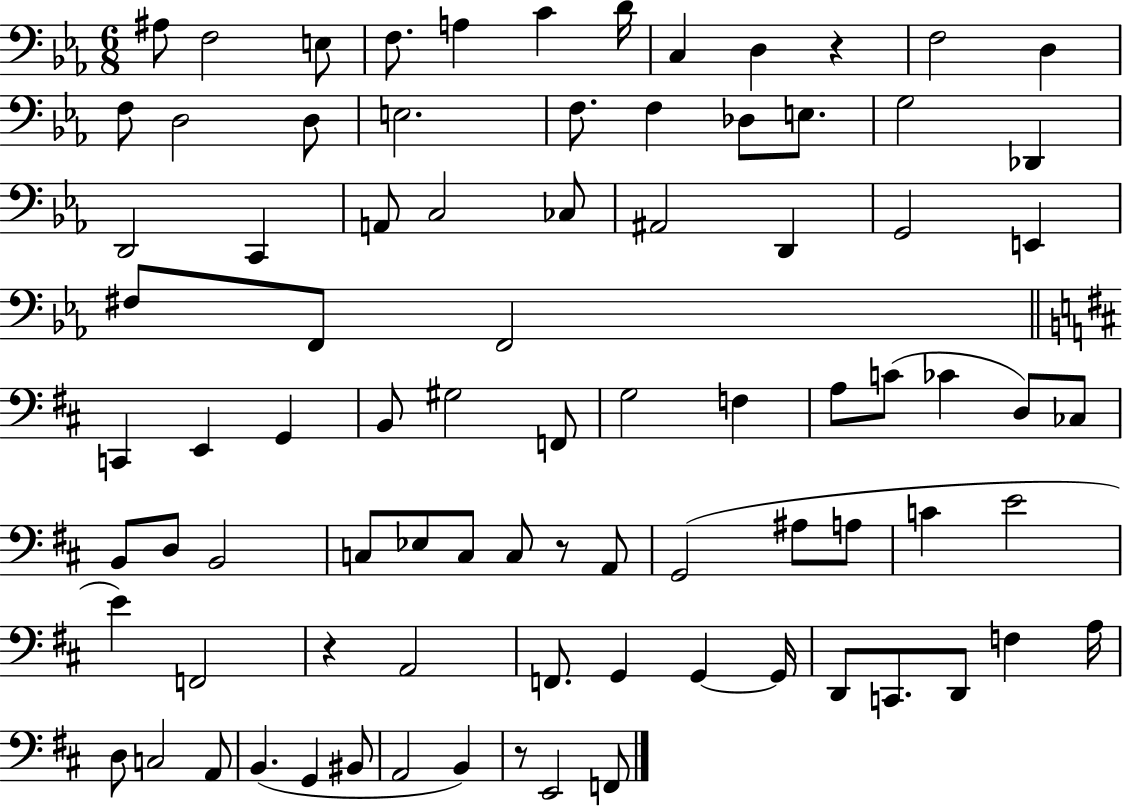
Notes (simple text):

A#3/e F3/h E3/e F3/e. A3/q C4/q D4/s C3/q D3/q R/q F3/h D3/q F3/e D3/h D3/e E3/h. F3/e. F3/q Db3/e E3/e. G3/h Db2/q D2/h C2/q A2/e C3/h Cb3/e A#2/h D2/q G2/h E2/q F#3/e F2/e F2/h C2/q E2/q G2/q B2/e G#3/h F2/e G3/h F3/q A3/e C4/e Cb4/q D3/e Cb3/e B2/e D3/e B2/h C3/e Eb3/e C3/e C3/e R/e A2/e G2/h A#3/e A3/e C4/q E4/h E4/q F2/h R/q A2/h F2/e. G2/q G2/q G2/s D2/e C2/e. D2/e F3/q A3/s D3/e C3/h A2/e B2/q. G2/q B#2/e A2/h B2/q R/e E2/h F2/e